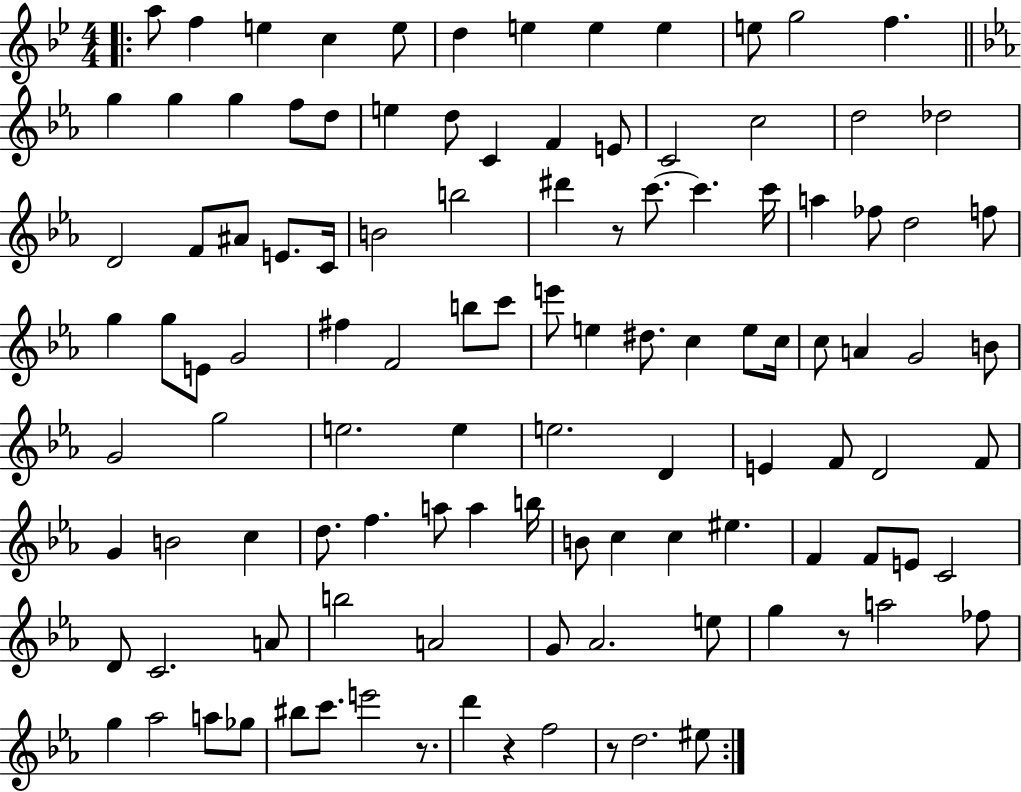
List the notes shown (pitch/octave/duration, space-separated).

A5/e F5/q E5/q C5/q E5/e D5/q E5/q E5/q E5/q E5/e G5/h F5/q. G5/q G5/q G5/q F5/e D5/e E5/q D5/e C4/q F4/q E4/e C4/h C5/h D5/h Db5/h D4/h F4/e A#4/e E4/e. C4/s B4/h B5/h D#6/q R/e C6/e. C6/q. C6/s A5/q Fb5/e D5/h F5/e G5/q G5/e E4/e G4/h F#5/q F4/h B5/e C6/e E6/e E5/q D#5/e. C5/q E5/e C5/s C5/e A4/q G4/h B4/e G4/h G5/h E5/h. E5/q E5/h. D4/q E4/q F4/e D4/h F4/e G4/q B4/h C5/q D5/e. F5/q. A5/e A5/q B5/s B4/e C5/q C5/q E#5/q. F4/q F4/e E4/e C4/h D4/e C4/h. A4/e B5/h A4/h G4/e Ab4/h. E5/e G5/q R/e A5/h Fb5/e G5/q Ab5/h A5/e Gb5/e B#5/e C6/e. E6/h R/e. D6/q R/q F5/h R/e D5/h. E#5/e